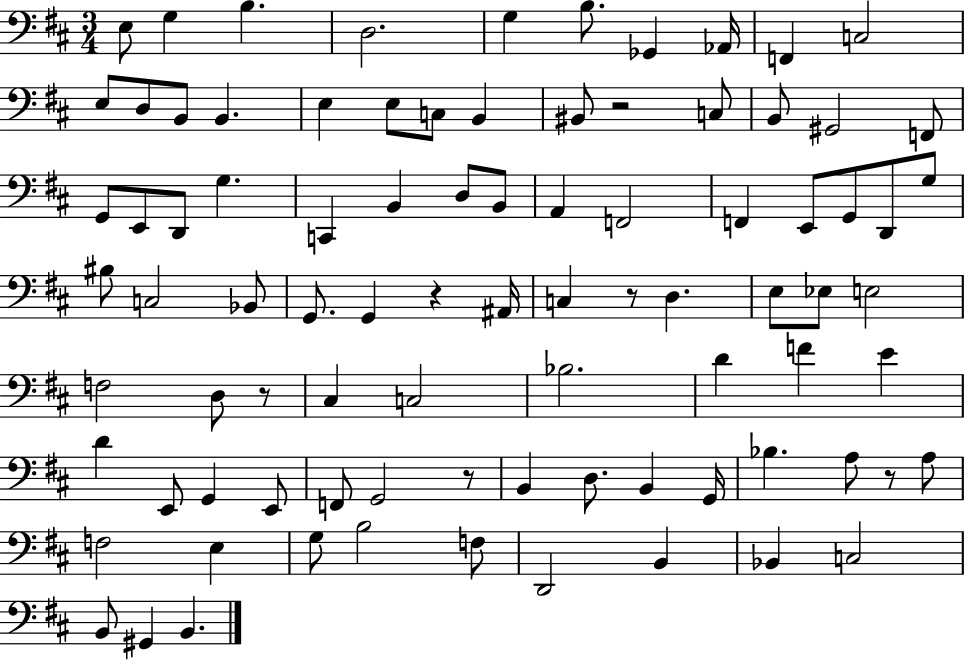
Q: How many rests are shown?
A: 6